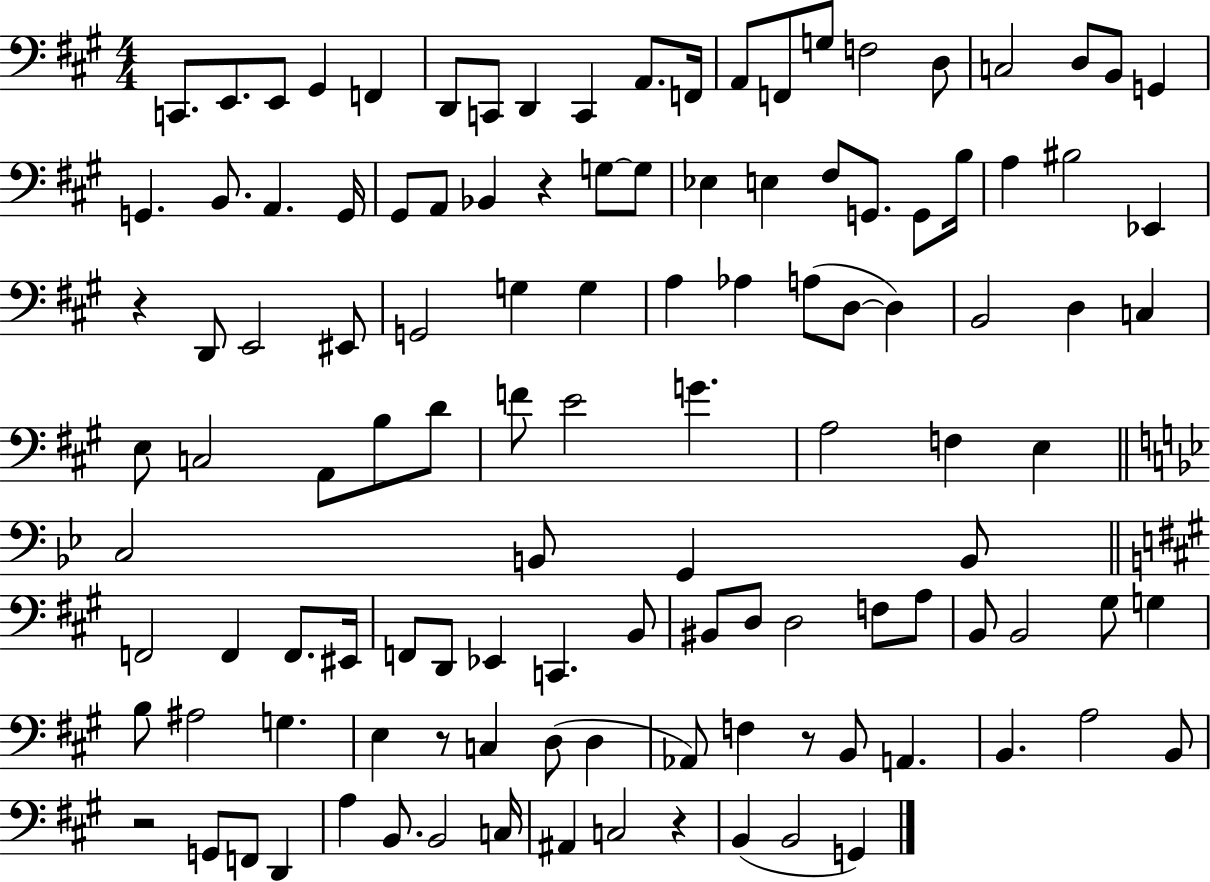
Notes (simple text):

C2/e. E2/e. E2/e G#2/q F2/q D2/e C2/e D2/q C2/q A2/e. F2/s A2/e F2/e G3/e F3/h D3/e C3/h D3/e B2/e G2/q G2/q. B2/e. A2/q. G2/s G#2/e A2/e Bb2/q R/q G3/e G3/e Eb3/q E3/q F#3/e G2/e. G2/e B3/s A3/q B#3/h Eb2/q R/q D2/e E2/h E#2/e G2/h G3/q G3/q A3/q Ab3/q A3/e D3/e D3/q B2/h D3/q C3/q E3/e C3/h A2/e B3/e D4/e F4/e E4/h G4/q. A3/h F3/q E3/q C3/h B2/e G2/q B2/e F2/h F2/q F2/e. E#2/s F2/e D2/e Eb2/q C2/q. B2/e B#2/e D3/e D3/h F3/e A3/e B2/e B2/h G#3/e G3/q B3/e A#3/h G3/q. E3/q R/e C3/q D3/e D3/q Ab2/e F3/q R/e B2/e A2/q. B2/q. A3/h B2/e R/h G2/e F2/e D2/q A3/q B2/e. B2/h C3/s A#2/q C3/h R/q B2/q B2/h G2/q